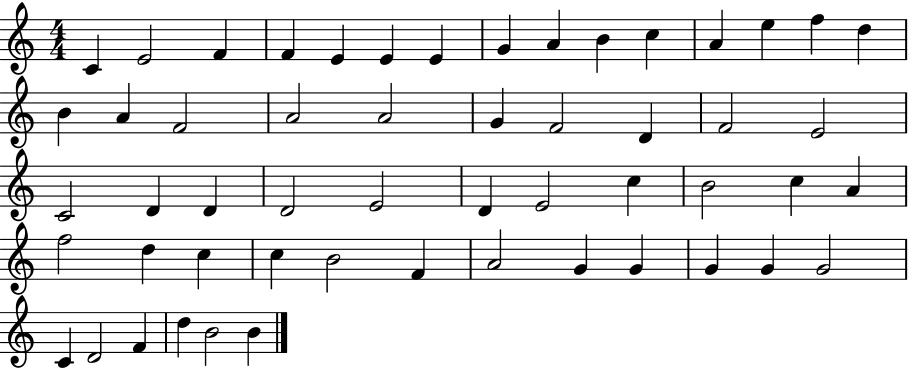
C4/q E4/h F4/q F4/q E4/q E4/q E4/q G4/q A4/q B4/q C5/q A4/q E5/q F5/q D5/q B4/q A4/q F4/h A4/h A4/h G4/q F4/h D4/q F4/h E4/h C4/h D4/q D4/q D4/h E4/h D4/q E4/h C5/q B4/h C5/q A4/q F5/h D5/q C5/q C5/q B4/h F4/q A4/h G4/q G4/q G4/q G4/q G4/h C4/q D4/h F4/q D5/q B4/h B4/q